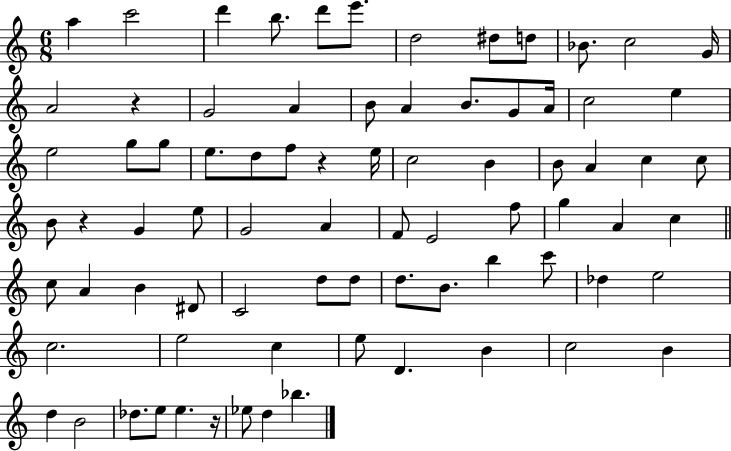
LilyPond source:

{
  \clef treble
  \numericTimeSignature
  \time 6/8
  \key c \major
  a''4 c'''2 | d'''4 b''8. d'''8 e'''8. | d''2 dis''8 d''8 | bes'8. c''2 g'16 | \break a'2 r4 | g'2 a'4 | b'8 a'4 b'8. g'8 a'16 | c''2 e''4 | \break e''2 g''8 g''8 | e''8. d''8 f''8 r4 e''16 | c''2 b'4 | b'8 a'4 c''4 c''8 | \break b'8 r4 g'4 e''8 | g'2 a'4 | f'8 e'2 f''8 | g''4 a'4 c''4 | \break \bar "||" \break \key a \minor c''8 a'4 b'4 dis'8 | c'2 d''8 d''8 | d''8. b'8. b''4 c'''8 | des''4 e''2 | \break c''2. | e''2 c''4 | e''8 d'4. b'4 | c''2 b'4 | \break d''4 b'2 | des''8. e''8 e''4. r16 | ees''8 d''4 bes''4. | \bar "|."
}